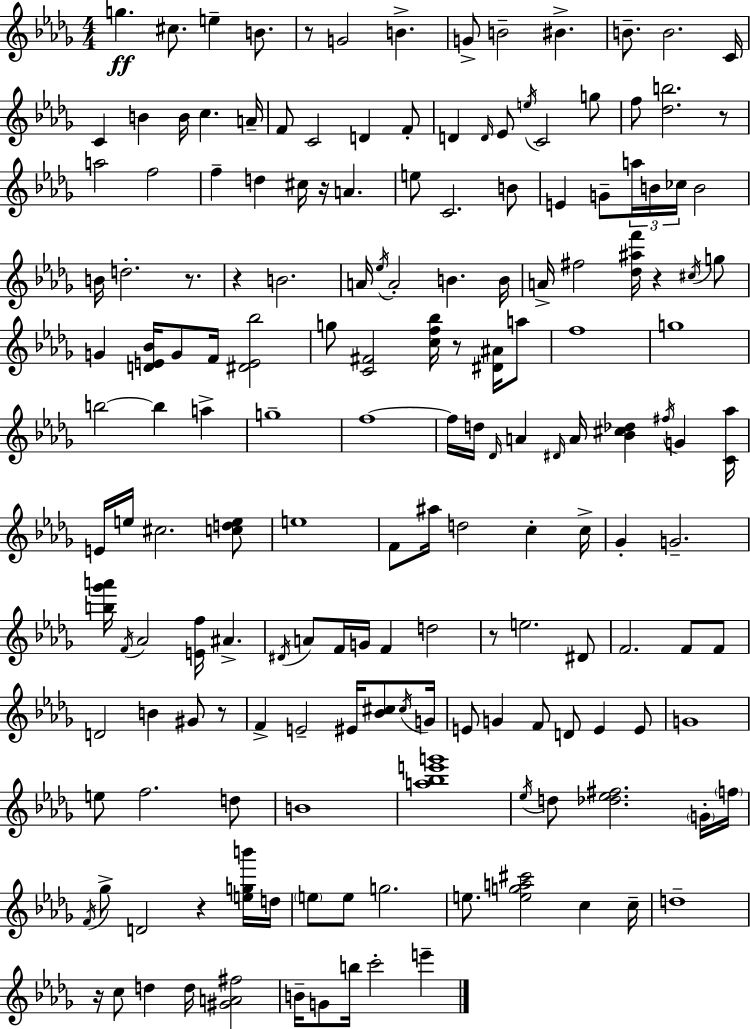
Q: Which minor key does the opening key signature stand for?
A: Bb minor